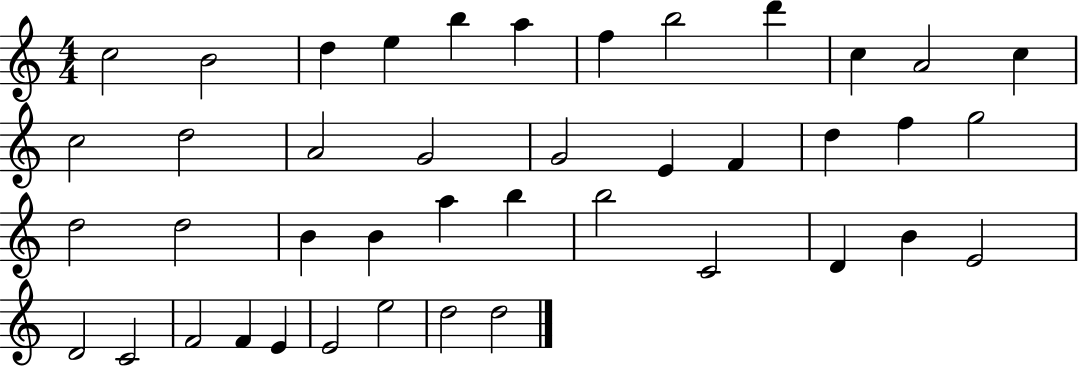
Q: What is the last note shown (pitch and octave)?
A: D5